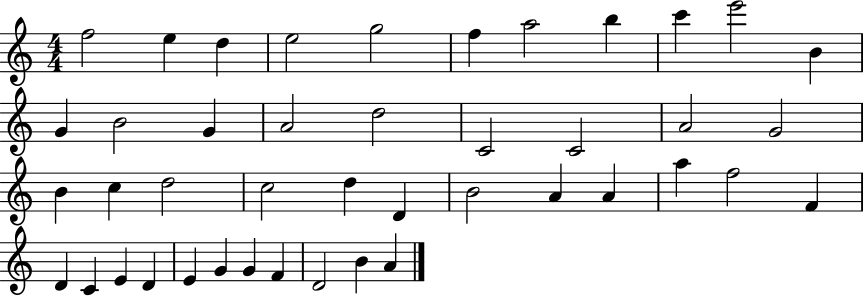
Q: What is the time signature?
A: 4/4